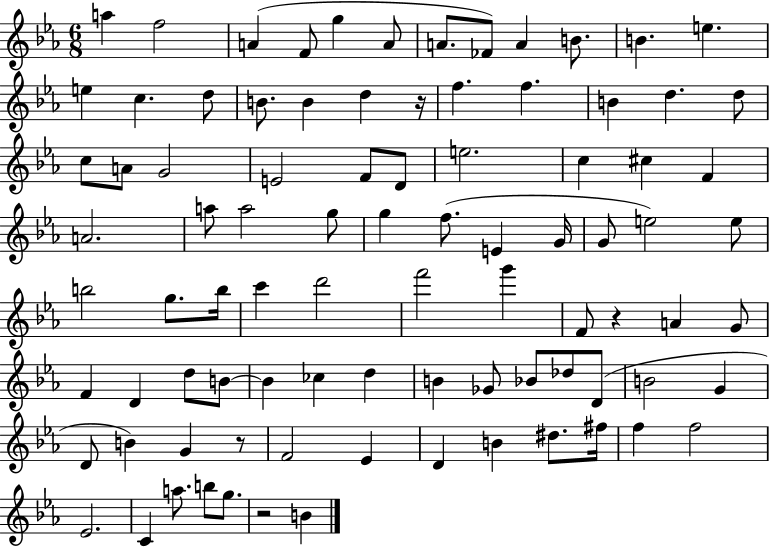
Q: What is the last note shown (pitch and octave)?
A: B4